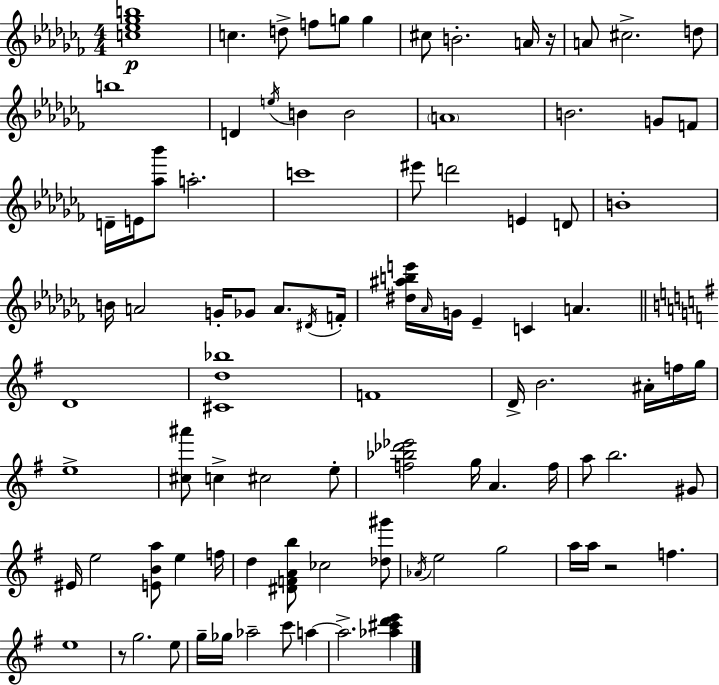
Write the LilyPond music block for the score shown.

{
  \clef treble
  \numericTimeSignature
  \time 4/4
  \key aes \minor
  <c'' ees'' ges'' b''>1\p | c''4. d''8-> f''8 g''8 g''4 | cis''8 b'2.-. a'16 r16 | a'8 cis''2.-> d''8 | \break b''1 | d'4 \acciaccatura { e''16 } b'4 b'2 | \parenthesize a'1 | b'2. g'8 f'8 | \break d'16-- e'16 <aes'' bes'''>8 a''2.-. | c'''1 | eis'''8 d'''2 e'4 d'8 | b'1-. | \break b'16 a'2 g'16-. ges'8 a'8. \acciaccatura { dis'16 } f'16-. | <dis'' ais'' b'' e'''>16 \grace { aes'16 } g'16 ees'4-- c'4 a'4. | \bar "||" \break \key e \minor d'1 | <cis' d'' bes''>1 | f'1 | d'16-> b'2. ais'16-. f''16 g''16 | \break e''1-> | <cis'' ais'''>8 c''4-> cis''2 e''8-. | <f'' bes'' des''' ees'''>2 g''16 a'4. f''16 | a''8 b''2. gis'8 | \break eis'16 e''2 <e' b' a''>8 e''4 f''16 | d''4 <dis' f' a' b''>8 ces''2 <des'' gis'''>8 | \acciaccatura { aes'16 } e''2 g''2 | a''16 a''16 r2 f''4. | \break e''1 | r8 g''2. e''8 | g''16-- ges''16 aes''2-- c'''8 a''4~ | a''2.-> <aes'' cis''' d''' e'''>4 | \break \bar "|."
}